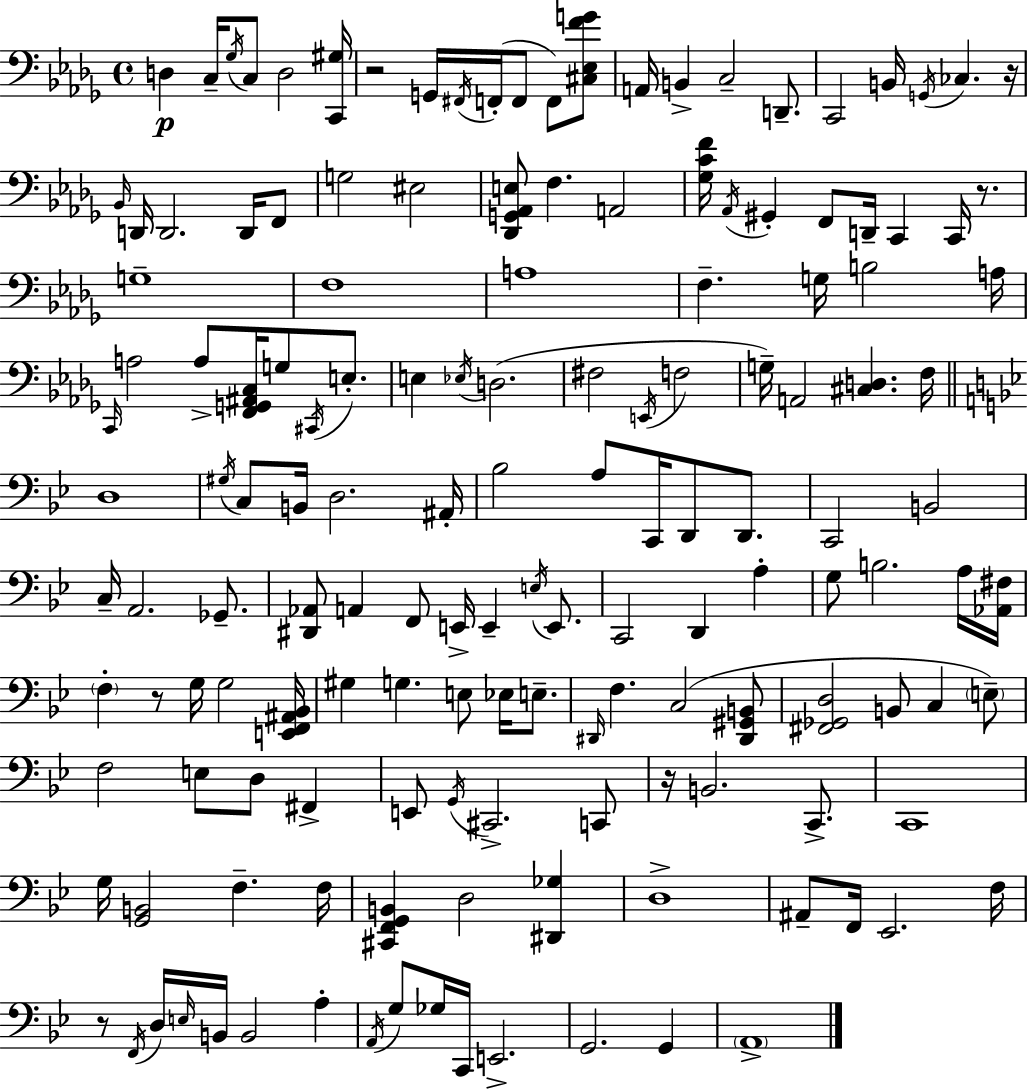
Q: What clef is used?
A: bass